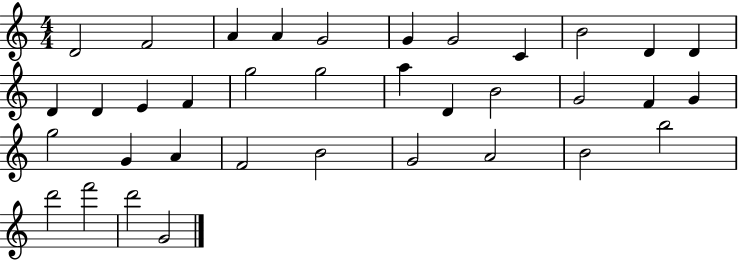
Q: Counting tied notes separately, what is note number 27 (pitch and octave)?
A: F4